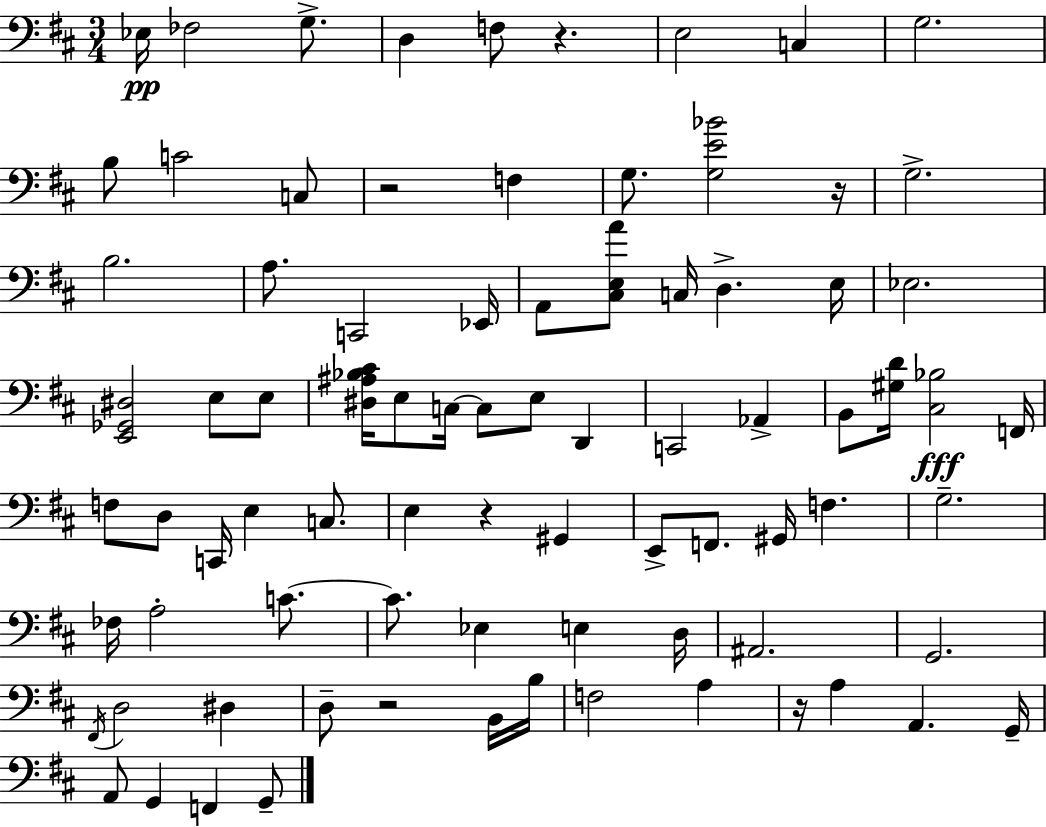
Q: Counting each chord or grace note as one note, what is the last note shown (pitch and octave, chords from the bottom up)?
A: G2